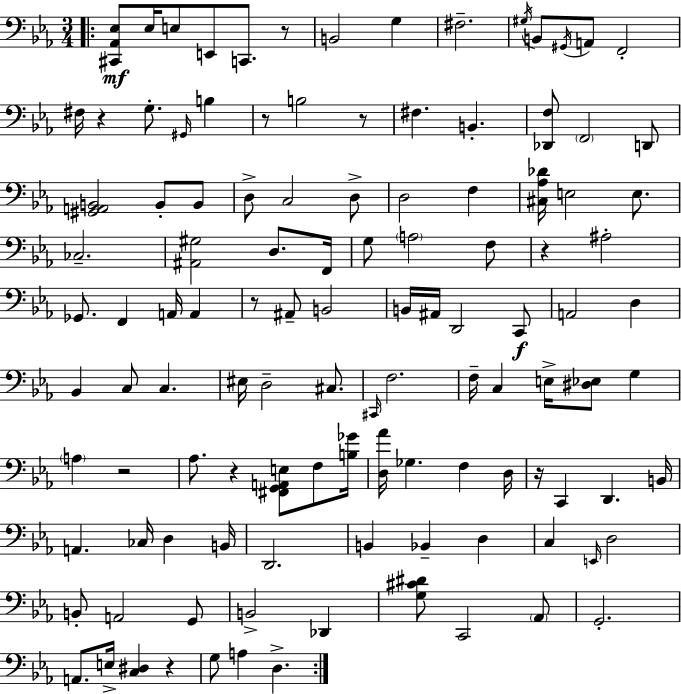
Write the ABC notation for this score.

X:1
T:
M:3/4
L:1/8
K:Eb clef=bass
|: !mf![^C,,A,,E,] E,/2 =E, =E,, =C,,3/2 z | =B,,4 G,2 | !tenuto!^F,6 | {/^G,/2} =B,, {/^G,,/2} =A,, .F,,4 |
^F,/2 z2 .G,3/2 {^G,,/2} =B,2 | z =B,4 z | ^F,3 .=B,,3 | [_D,,F,] F,,4 =D,, |
[^G,,=A,,=B,,]4 .=B,, =B,, | !accent!D, C,4 !accent!D, | D,4 F,2 | [^C,A,_D]/2 =E,4 =E,3/2 |
!tenuto!_C,6 | [^A,,^G,]4 D,3/2 F,,/2 | G, =A,4 F, | z2 .^A,4 |
_G,,3/2 F,,2 =A,,/2 =A,,2 | z !tenuto!^A,, =B,,4 | =B,,/2 ^A,,/2 D,,4 !f!C,, | =A,,4 D,2 |
B,,2 C, C,3 | ^E,/2 !tenuto!D,4 ^C,3/2 | {^C,,/2} F,6 | !tenuto!F,/2 C,2 !accent!=E,/2 [^D,_E,] G,2 |
=A,2 z4 | A,3/2 z2 [^F,,G,,=A,,=E,] =F, [=B,_G]/2 | [D,A]/2 _G,3 F,2 D,/2 | z/2 C,,2 D,,3 =B,,/2 |
=A,,3 _C,/2 D,2 =B,,/2 | D,,6 | =B,,2 !tenuto!_B,,2 D,2 | C,2 {=E,,/2} D,4 |
.=B,, =A,,4 G,, | !accent!=B,,4 _D,,2 | [G,^C^D] =C,,4 A,, | .G,,6 |
=A,,3/2 !accent!=E,/2 [C,^D,]2 z2 | G, =A,2 !accent!D,3 :|